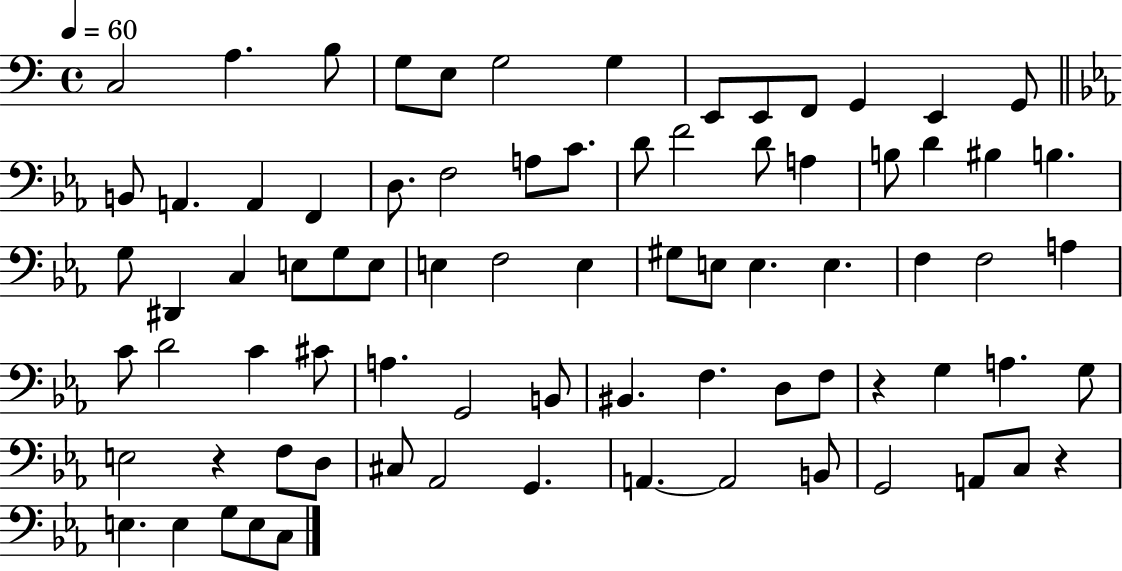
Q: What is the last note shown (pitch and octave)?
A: C3